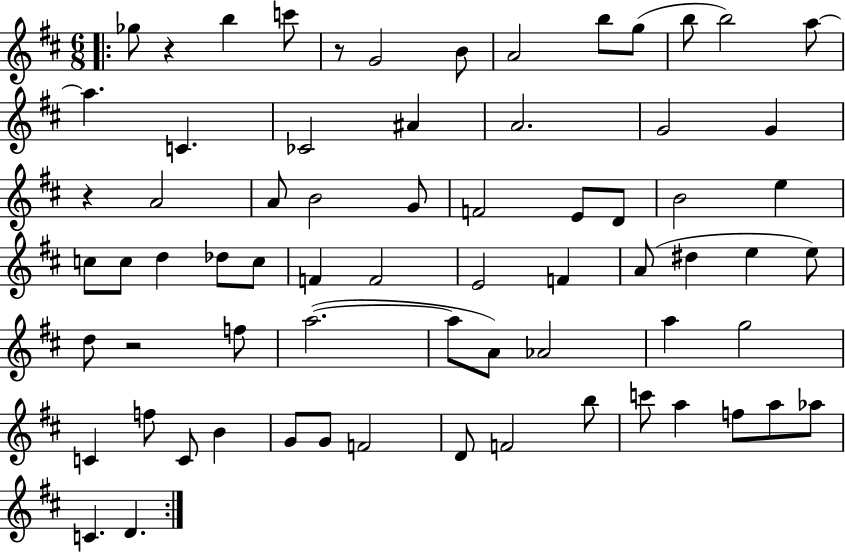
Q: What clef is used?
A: treble